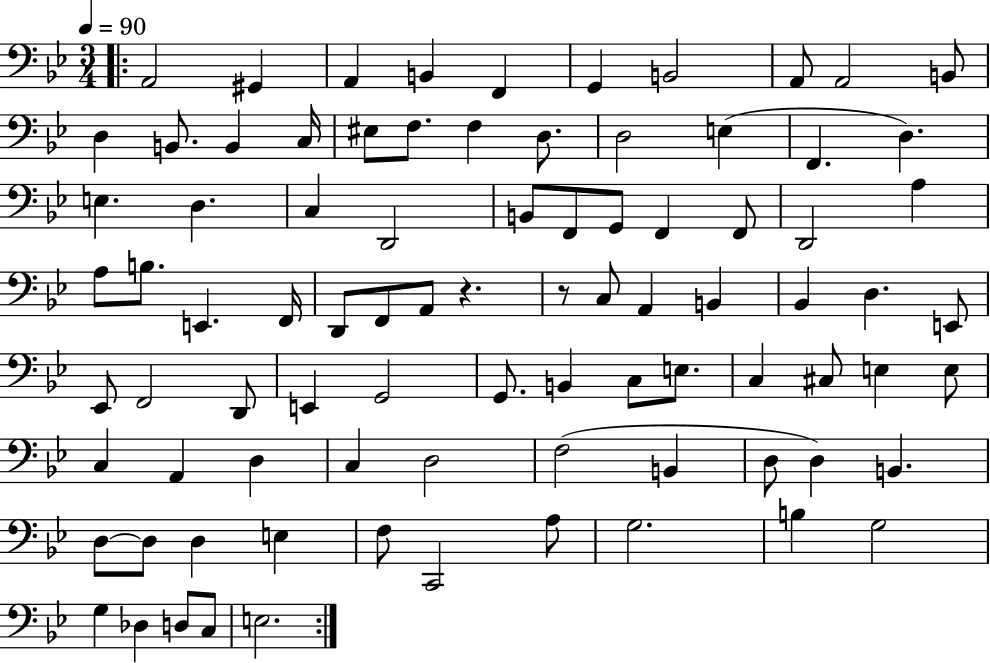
A2/h G#2/q A2/q B2/q F2/q G2/q B2/h A2/e A2/h B2/e D3/q B2/e. B2/q C3/s E#3/e F3/e. F3/q D3/e. D3/h E3/q F2/q. D3/q. E3/q. D3/q. C3/q D2/h B2/e F2/e G2/e F2/q F2/e D2/h A3/q A3/e B3/e. E2/q. F2/s D2/e F2/e A2/e R/q. R/e C3/e A2/q B2/q Bb2/q D3/q. E2/e Eb2/e F2/h D2/e E2/q G2/h G2/e. B2/q C3/e E3/e. C3/q C#3/e E3/q E3/e C3/q A2/q D3/q C3/q D3/h F3/h B2/q D3/e D3/q B2/q. D3/e D3/e D3/q E3/q F3/e C2/h A3/e G3/h. B3/q G3/h G3/q Db3/q D3/e C3/e E3/h.